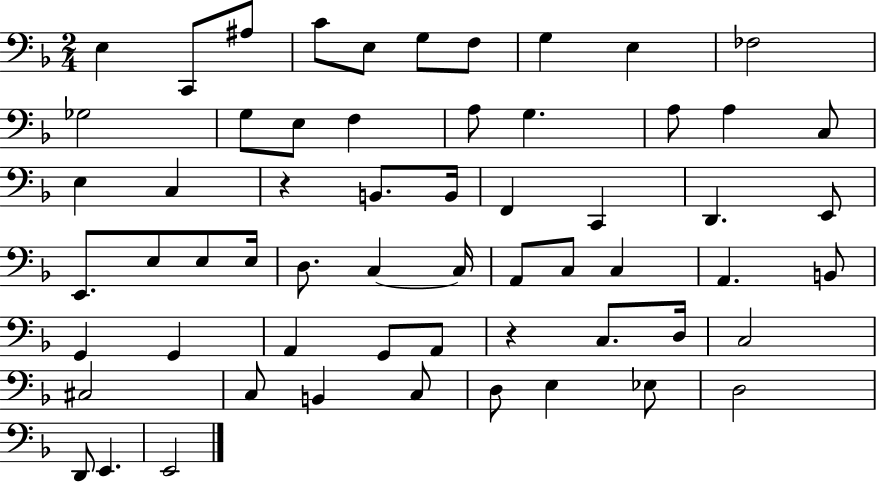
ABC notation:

X:1
T:
M:2/4
L:1/8
K:F clef=bass
E,2 C,, ^A, | C E, G, F, | G,2 E,2 | _F,4 |
_G,4 | G, E, F,2 | A, G,3 | A, A,2 C, |
E,2 C,2 | z2 =B,,3/2 =B,,/2 | F,,2 C,,2 | D,,3 E,, |
E,,3/2 E, E, E,/2 | D,3/2 C,2- C,/2 | A,, C, C,2 | A,,3 =B,, |
G,,2 G,,2 | A,,2 G,, A,, | z2 C,3/2 D,/2 | C,4 |
^C,4 | C, =B,,2 C, | D, E,2 _E, | D,4 |
D,, E,,3 | E,,4 |]